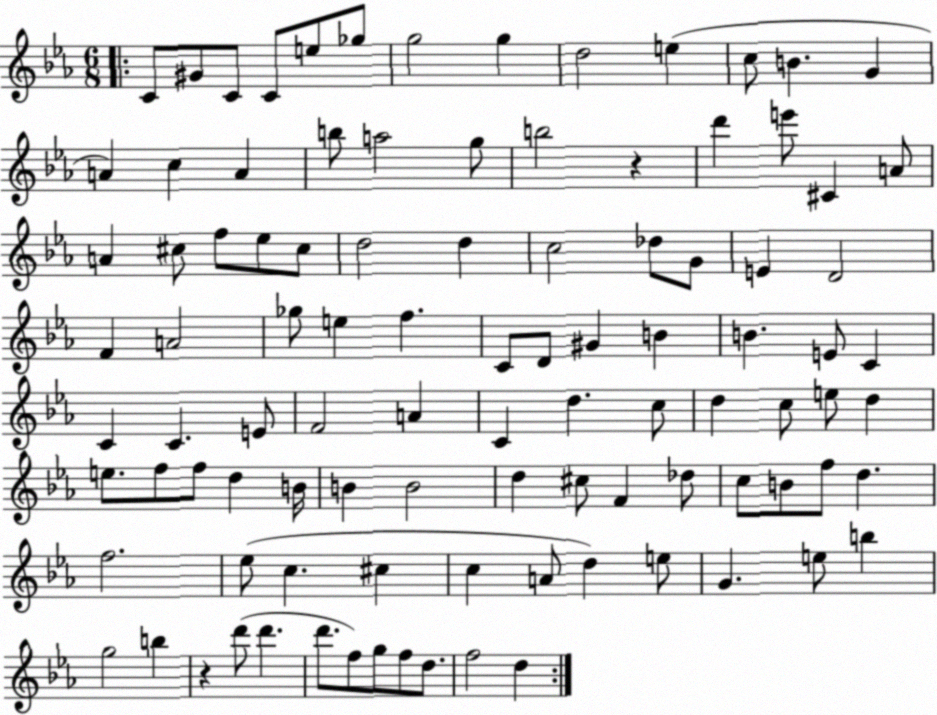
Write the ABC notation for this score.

X:1
T:
M:6/8
L:1/8
K:Eb
|: C ^G C C =e _g | g4 g2 | d4 (=e2 | c =B3 G2 |
=A2) c2 =A2 | =b =a4 g | =b4 z2 | d'2 =e' ^C2 =A |
=A2 ^c f e ^c | d4 d2 | c4 _d G | =E2 D4 |
F2 =A4 | _g =e2 f3 | C D ^G2 =B2 | =B3 =E C2 |
C2 C3 =E | F4 =A2 | C2 d3 c | d2 c =e d2 |
=e3/2 f f d2 =B/2 | =B2 =B4 | d2 ^c F2 _d | c =B f d3 |
f6 | (e c3 ^c2 | c2 =A d2) =e | G3 =e =b2 |
g4 =b2 | z2 (d' d'3 | d'3/2 f) g f d3/2 | f4 d2 :|